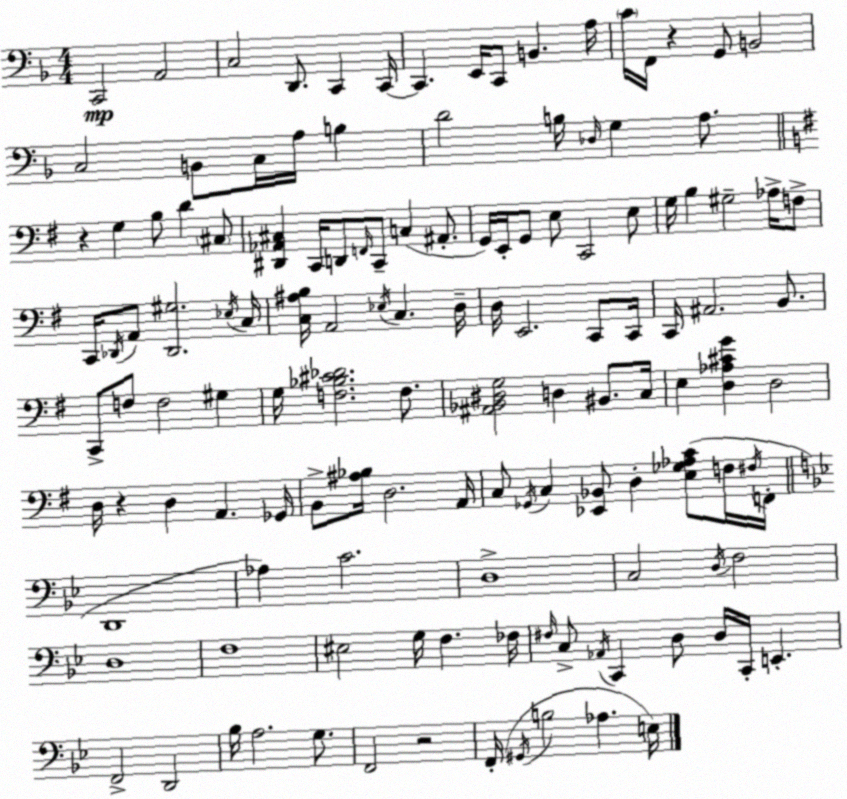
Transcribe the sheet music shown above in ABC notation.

X:1
T:
M:4/4
L:1/8
K:Dm clef=bass
!mp!C,,4 A,,4 | C,4 D,,3/2 C,,2 C,,/2- | C,,3 E,,/2 C,, =B,,3 A,/2 | C/2 F,,/2 z2 G,, =B,,4 |
C,4 =B,, C,/2 A,/2 =B,2 | D4 =B,/2 {_D,/2} G,2 A,3/2 ||
K:G clef=bass
z2 G,2 B, D2 ^C, | [^D,,_A,,^C,]2 =C,,/2 =D,, {=F,,/2} !tenuto!=C,, (=C,2 .^A,,3/2 | G,,/2) .E,,/2 G,, E, C,,4 E, | G,/2 B,2 !tenuto!^G,4 !accent!_A,/2 !accent!=F, |
C,,/2 {/_D,,/2} A,, [_D,,^G,]6 {/_E,/2} C,/2 | [C,^A,B,]/2 =A,,4 {/_E,/2} C,3 !tenuto!D,/2 | D,/2 E,,6 C,, C,,/2 | C,,/2 ^A,,6 B,,3/2 |
!accent!C,, =F, =F,4 ^G,2 | G,/2 [=F,_B,^C_D]6 =F,3/2 | [^A,,_B,,^D,G,]4 =D,2 ^B,,3/2 C,/2 | E,2 [D,_A,^CG]2 D,4 |
D,/2 z2 D,2 A,,3 _G,,/2 | !accent!B,, [^A,_B,]/2 D,6 =A,,/2 | C, {/_G,,/2} C,2 [_E,,_B,,] .D,2 ([=E,_G,_A,C] =F,/2 {/^F,/2} .=F,,/2 ||
K:Gm clef=bass
D,,8 | _A,2) C6 | !accent!D,8 | C,4 {/D,/2} F,4 |
D,8 | F,8 | ^E,4 G,/2 F,3 _F,/2 | {^F,/2} !accent!C, {/_A,,/2} C,,2 D, D,/2 .C,,/2 .=E,,3 |
!accent!F,,4 D,,4 | B,/2 A,6 G,3/2 | F,,4 z4 | (.F,,/2 {/^G,,/2} =B,4 _A,3 =E,/2) |]